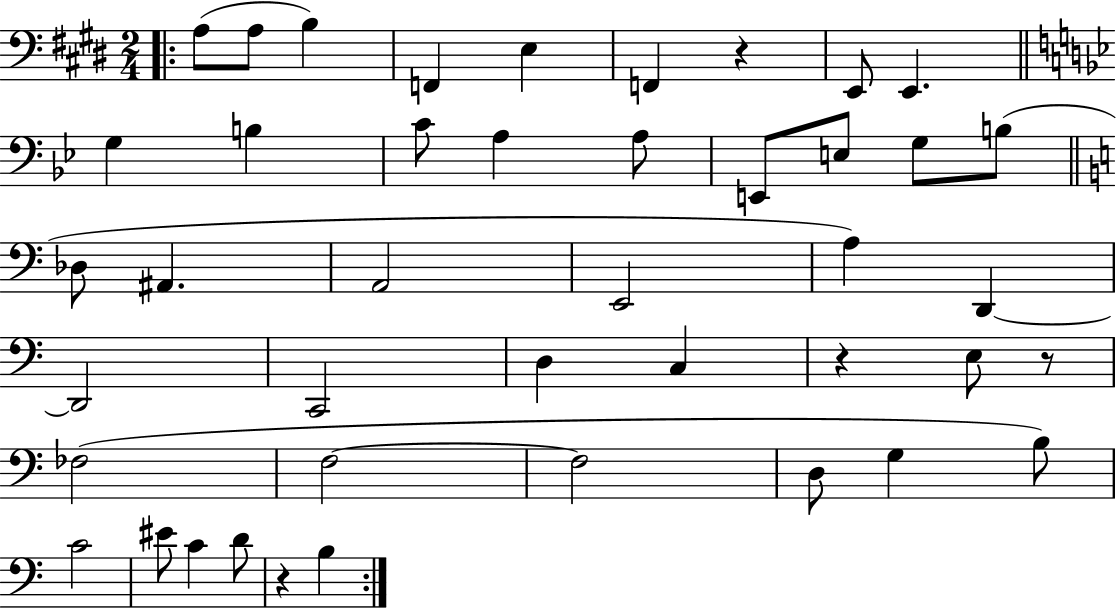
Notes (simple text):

A3/e A3/e B3/q F2/q E3/q F2/q R/q E2/e E2/q. G3/q B3/q C4/e A3/q A3/e E2/e E3/e G3/e B3/e Db3/e A#2/q. A2/h E2/h A3/q D2/q D2/h C2/h D3/q C3/q R/q E3/e R/e Fb3/h F3/h F3/h D3/e G3/q B3/e C4/h E#4/e C4/q D4/e R/q B3/q